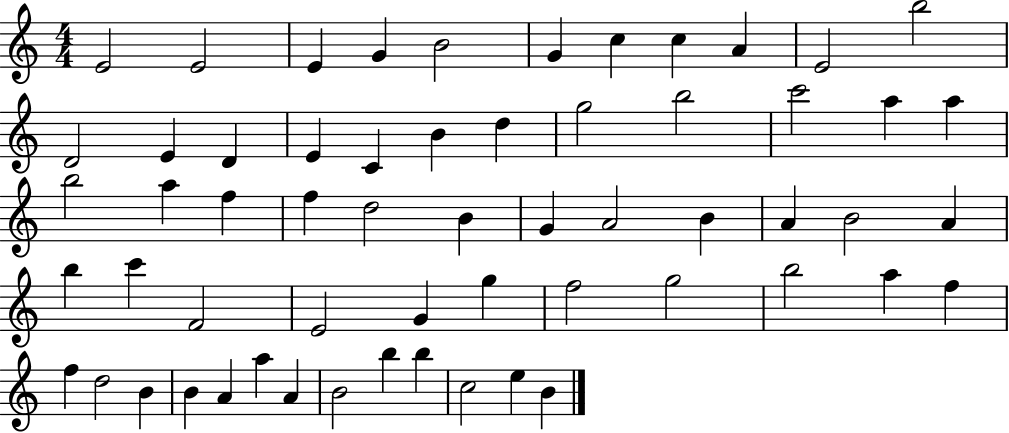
{
  \clef treble
  \numericTimeSignature
  \time 4/4
  \key c \major
  e'2 e'2 | e'4 g'4 b'2 | g'4 c''4 c''4 a'4 | e'2 b''2 | \break d'2 e'4 d'4 | e'4 c'4 b'4 d''4 | g''2 b''2 | c'''2 a''4 a''4 | \break b''2 a''4 f''4 | f''4 d''2 b'4 | g'4 a'2 b'4 | a'4 b'2 a'4 | \break b''4 c'''4 f'2 | e'2 g'4 g''4 | f''2 g''2 | b''2 a''4 f''4 | \break f''4 d''2 b'4 | b'4 a'4 a''4 a'4 | b'2 b''4 b''4 | c''2 e''4 b'4 | \break \bar "|."
}